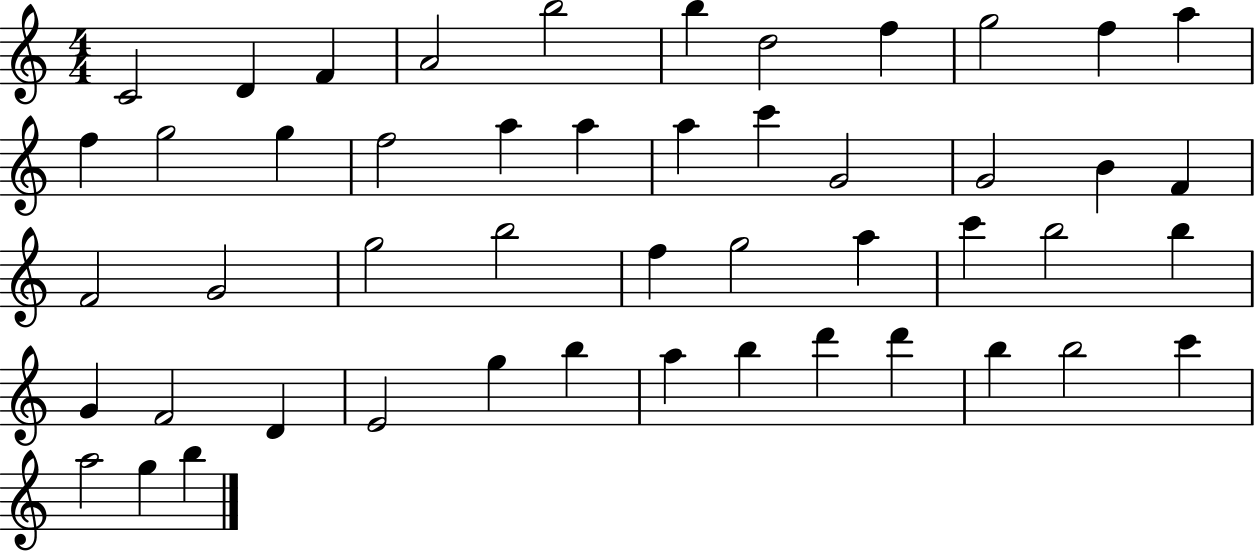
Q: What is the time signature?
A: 4/4